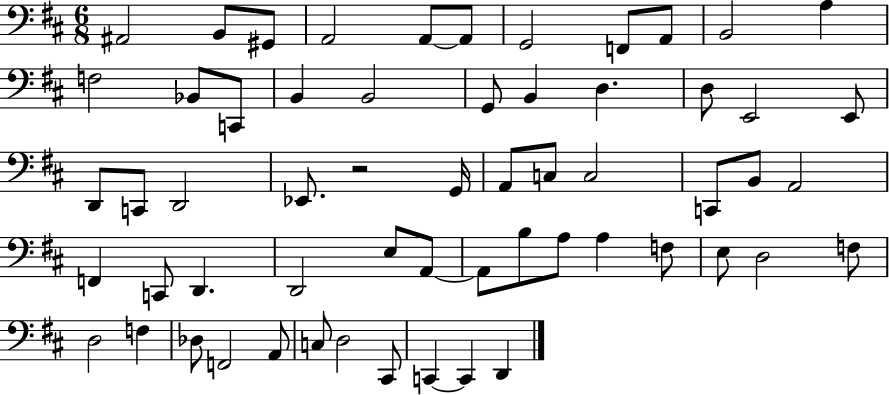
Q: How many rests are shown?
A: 1